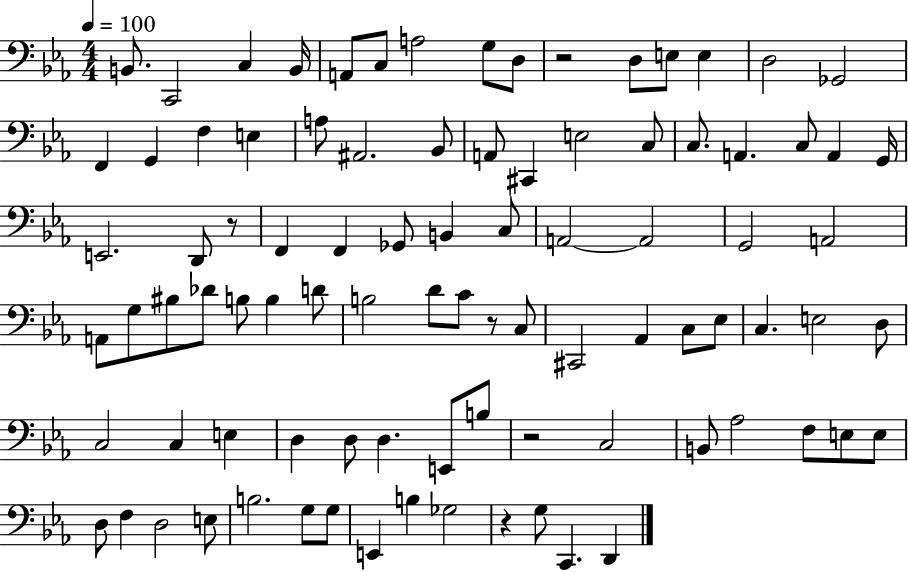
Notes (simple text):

B2/e. C2/h C3/q B2/s A2/e C3/e A3/h G3/e D3/e R/h D3/e E3/e E3/q D3/h Gb2/h F2/q G2/q F3/q E3/q A3/e A#2/h. Bb2/e A2/e C#2/q E3/h C3/e C3/e. A2/q. C3/e A2/q G2/s E2/h. D2/e R/e F2/q F2/q Gb2/e B2/q C3/e A2/h A2/h G2/h A2/h A2/e G3/e B#3/e Db4/e B3/e B3/q D4/e B3/h D4/e C4/e R/e C3/e C#2/h Ab2/q C3/e Eb3/e C3/q. E3/h D3/e C3/h C3/q E3/q D3/q D3/e D3/q. E2/e B3/e R/h C3/h B2/e Ab3/h F3/e E3/e E3/e D3/e F3/q D3/h E3/e B3/h. G3/e G3/e E2/q B3/q Gb3/h R/q G3/e C2/q. D2/q